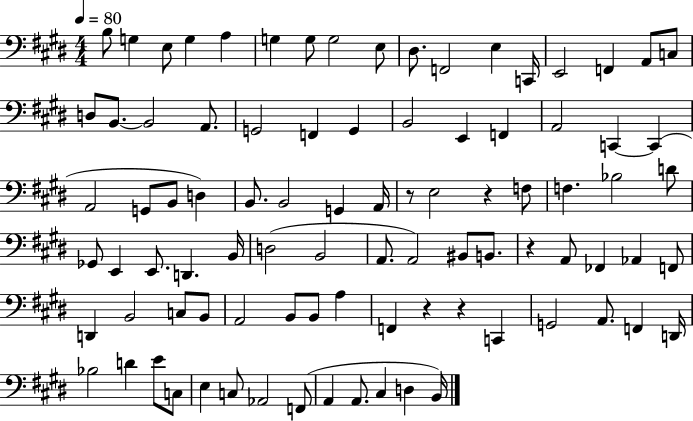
{
  \clef bass
  \numericTimeSignature
  \time 4/4
  \key e \major
  \tempo 4 = 80
  b8 g4 e8 g4 a4 | g4 g8 g2 e8 | dis8. f,2 e4 c,16 | e,2 f,4 a,8 c8 | \break d8 b,8.~ b,2 a,8. | g,2 f,4 g,4 | b,2 e,4 f,4 | a,2 c,4~ c,4( | \break a,2 g,8 b,8 d4) | b,8. b,2 g,4 a,16 | r8 e2 r4 f8 | f4. bes2 d'8 | \break ges,8 e,4 e,8. d,4. b,16 | d2( b,2 | a,8. a,2) bis,8 b,8. | r4 a,8 fes,4 aes,4 f,8 | \break d,4 b,2 c8 b,8 | a,2 b,8 b,8 a4 | f,4 r4 r4 c,4 | g,2 a,8. f,4 d,16 | \break bes2 d'4 e'8 c8 | e4 c8 aes,2 f,8( | a,4 a,8. cis4 d4 b,16) | \bar "|."
}